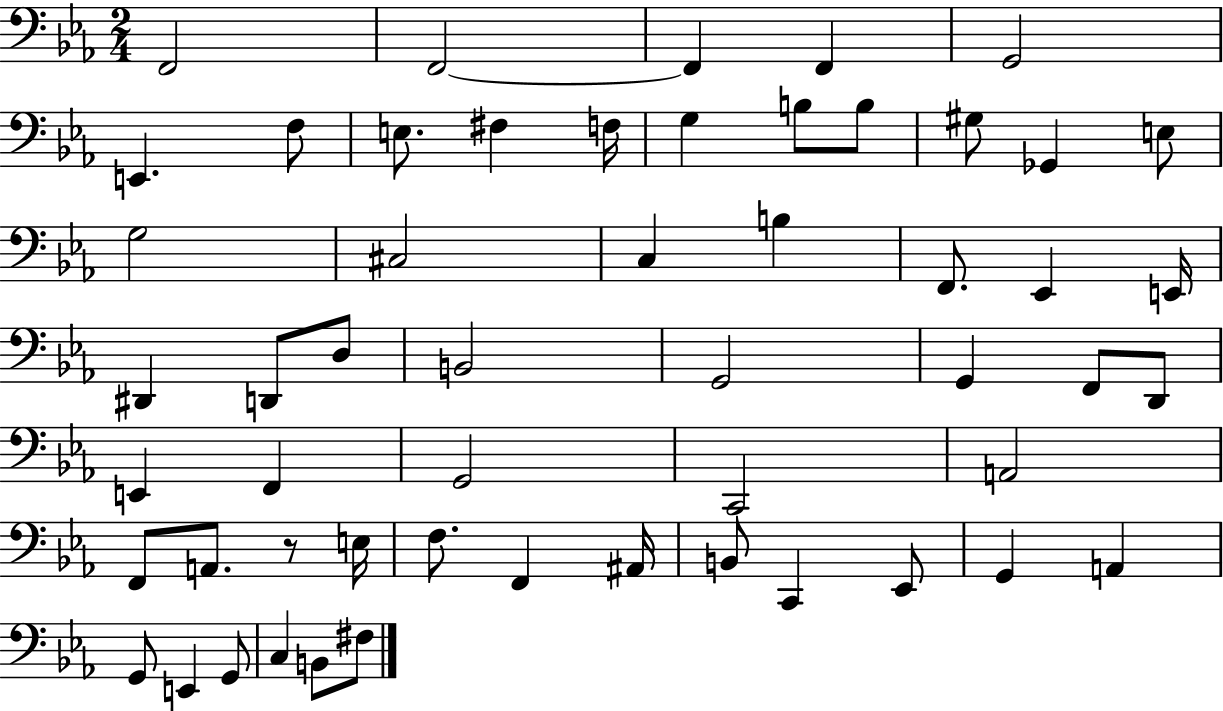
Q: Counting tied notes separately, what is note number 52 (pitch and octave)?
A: B2